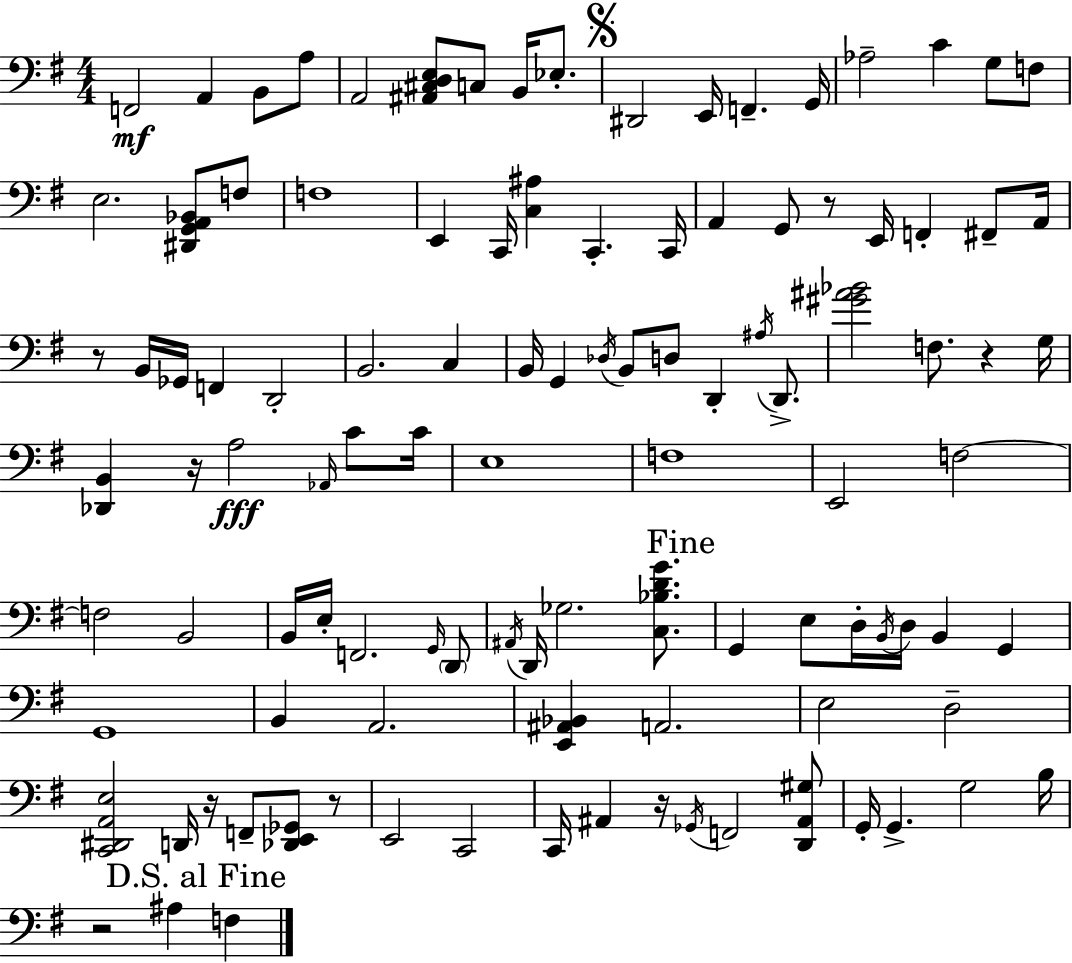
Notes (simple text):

F2/h A2/q B2/e A3/e A2/h [A#2,C#3,D3,E3]/e C3/e B2/s Eb3/e. D#2/h E2/s F2/q. G2/s Ab3/h C4/q G3/e F3/e E3/h. [D#2,G2,A2,Bb2]/e F3/e F3/w E2/q C2/s [C3,A#3]/q C2/q. C2/s A2/q G2/e R/e E2/s F2/q F#2/e A2/s R/e B2/s Gb2/s F2/q D2/h B2/h. C3/q B2/s G2/q {Db3/s} B2/e D3/e D2/q {A#3/s} D2/e. [G#4,A#4,Bb4]/h F3/e. R/q G3/s [Db2,B2]/q R/s A3/h {Ab2/s} C4/e C4/s E3/w F3/w E2/h F3/h F3/h B2/h B2/s E3/s F2/h. {G2/s} D2/e {A#2/s} D2/s Gb3/h. [C3,Bb3,D4,G4]/e. G2/q E3/e D3/s {B2/s} D3/s B2/q G2/q G2/w B2/q A2/h. [E2,A#2,Bb2]/q A2/h. E3/h D3/h [C2,D#2,A2,E3]/h D2/s R/s F2/e [Db2,E2,Gb2]/e R/e E2/h C2/h C2/s A#2/q R/s {Gb2/s} F2/h [D2,A#2,G#3]/e G2/s G2/q. G3/h B3/s R/h A#3/q F3/q